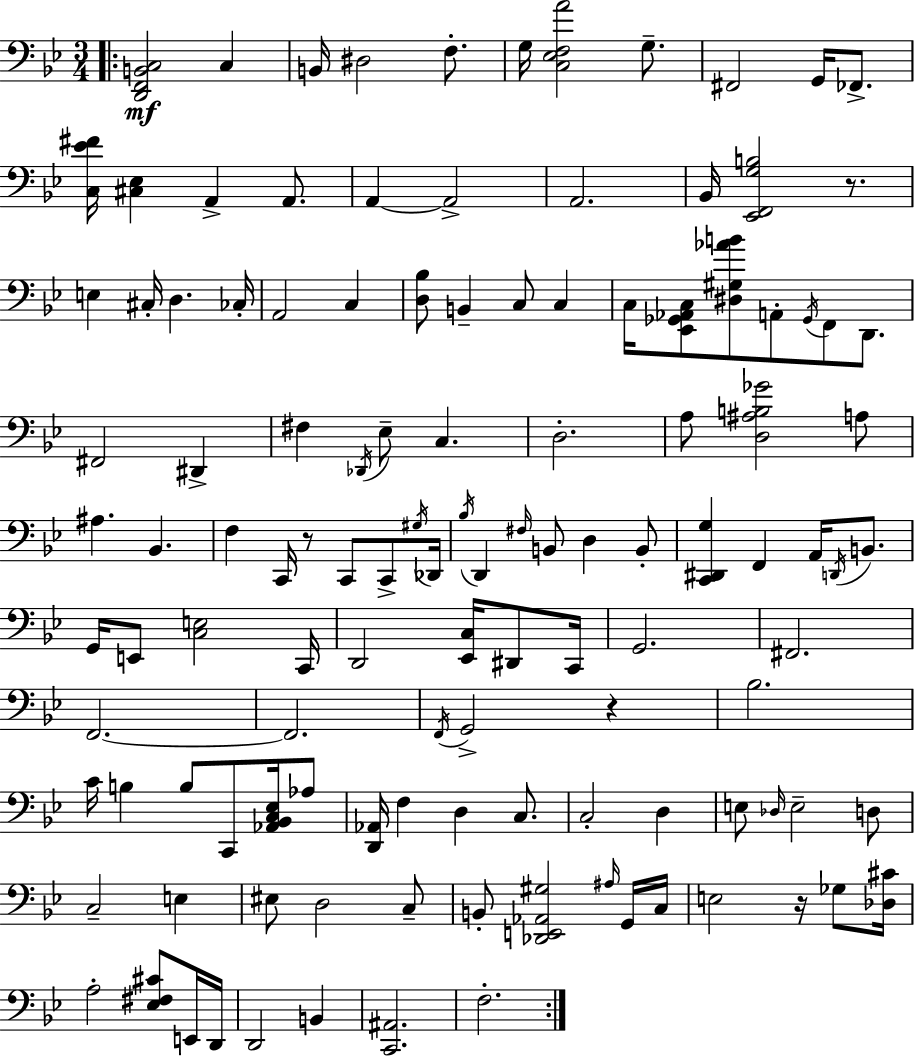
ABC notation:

X:1
T:
M:3/4
L:1/8
K:Bb clef=bass
|: !mf![D,,F,,=B,,C,]4 C,2 | =B,,/2 ^D,4 .F,3/2 | G,/2 [C,E,F,A]4 !tenuto!G,3/2 | ^F,,4 G,,/2 !accent!_F,,3/2 |
[C,E^F]/2 [^C,E,]2 !accent!A,,2 A,,3/2 | A,,2- !accent!A,,4 | A,,6 | B,,/2 [E,,F,,G,=B,]4 z3/2 |
=E,2 .^C,/2 D,3 ._C,/2 | A,,4 C,2 | [D,B,] !tenuto!=B,,2 C, C,2 | C,/2 [E,,_G,,_A,,C,] [^D,^G,_A=B] .=A,, {/_G,,/2} F,, =D,,3/2 |
^F,,4 !accent!^D,,2 | ^F,2 {/_D,,/2} !tenuto!E, C,3 | .D,6 | A, [D,^A,=B,_G]4 =A, |
^A,3 B,,3 | F,2 C,,/2 z C,, !accent!C,, {/^G,/2} _D,,/2 | {/B,/2} D,,2 {^F,/2} =B,, D,2 .=B,, | [C,,^D,,G,]2 F,,2 A,,/2 {/=D,,/2} =B,,3/2 |
G,,/2 =E,, [C,=E,]4 C,,/2 | D,,4 [E,,C,]/2 ^D,, C,,/2 | G,,6 | ^F,,6 |
F,,6- | F,,6 | {/F,,/2} !accent!G,,4 z2 | B,6 |
C/2 =B,2 =B, C,, [_A,,_B,,C,E,]/2 _A, | [D,,_A,,]/2 F,2 D,2 C,3/2 | .C,4 D,2 | =E, {_D,/2} !tenuto!=E,4 =D, |
!tenuto!C,4 =E,2 | ^E, D,4 !tenuto!C, | .=B,, [_D,,=E,,_A,,^G,]4 {^A,/2} =G,,/2 C,/2 | =E,4 z/2 _G, [_D,^C]/2 |
.A,4 [E,^F,^C] =E,,/2 D,,/2 | D,,4 =B,,2 | [C,,^A,,]6 | .F,6 :|